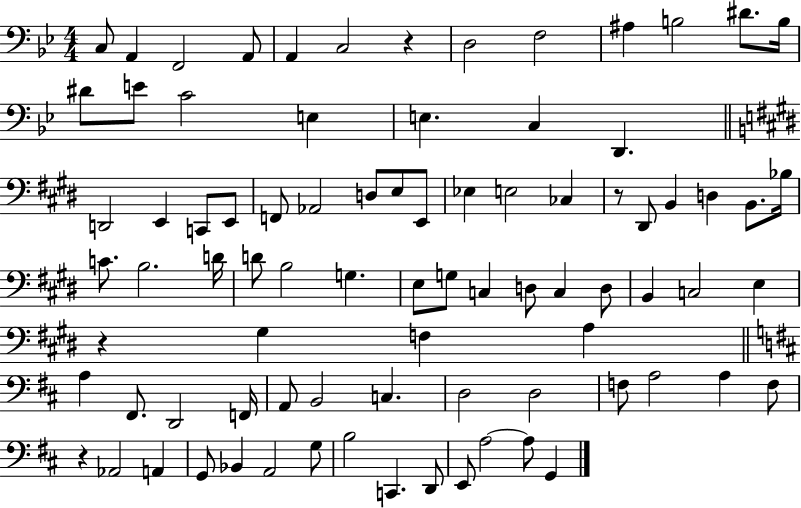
C3/e A2/q F2/h A2/e A2/q C3/h R/q D3/h F3/h A#3/q B3/h D#4/e. B3/s D#4/e E4/e C4/h E3/q E3/q. C3/q D2/q. D2/h E2/q C2/e E2/e F2/e Ab2/h D3/e E3/e E2/e Eb3/q E3/h Cb3/q R/e D#2/e B2/q D3/q B2/e. Bb3/s C4/e. B3/h. D4/s D4/e B3/h G3/q. E3/e G3/e C3/q D3/e C3/q D3/e B2/q C3/h E3/q R/q G#3/q F3/q A3/q A3/q F#2/e. D2/h F2/s A2/e B2/h C3/q. D3/h D3/h F3/e A3/h A3/q F3/e R/q Ab2/h A2/q G2/e Bb2/q A2/h G3/e B3/h C2/q. D2/e E2/e A3/h A3/e G2/q